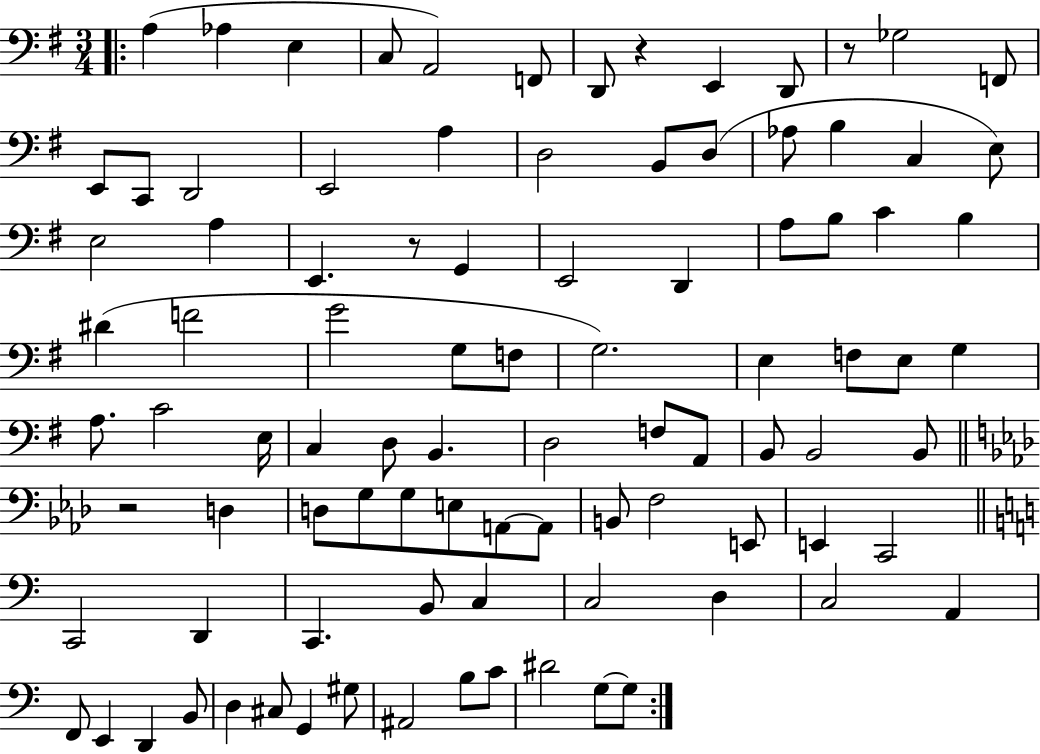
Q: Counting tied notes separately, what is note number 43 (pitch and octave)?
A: G3